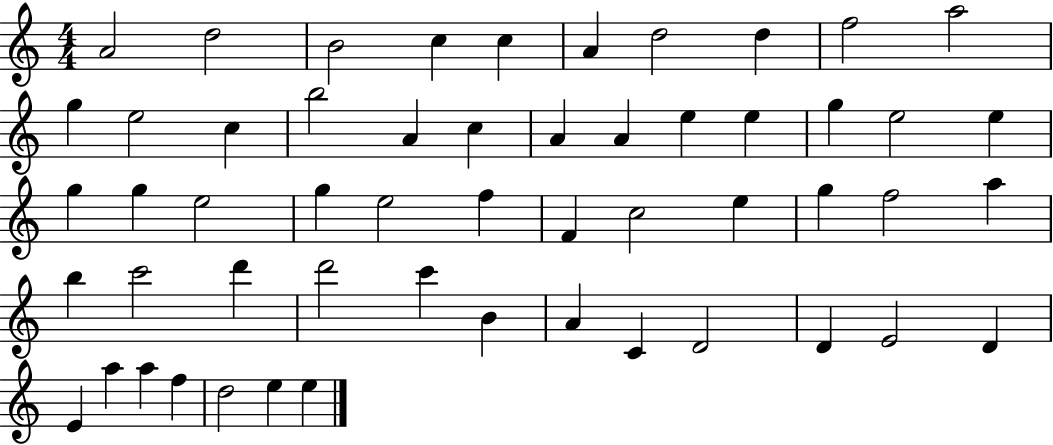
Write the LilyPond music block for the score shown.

{
  \clef treble
  \numericTimeSignature
  \time 4/4
  \key c \major
  a'2 d''2 | b'2 c''4 c''4 | a'4 d''2 d''4 | f''2 a''2 | \break g''4 e''2 c''4 | b''2 a'4 c''4 | a'4 a'4 e''4 e''4 | g''4 e''2 e''4 | \break g''4 g''4 e''2 | g''4 e''2 f''4 | f'4 c''2 e''4 | g''4 f''2 a''4 | \break b''4 c'''2 d'''4 | d'''2 c'''4 b'4 | a'4 c'4 d'2 | d'4 e'2 d'4 | \break e'4 a''4 a''4 f''4 | d''2 e''4 e''4 | \bar "|."
}